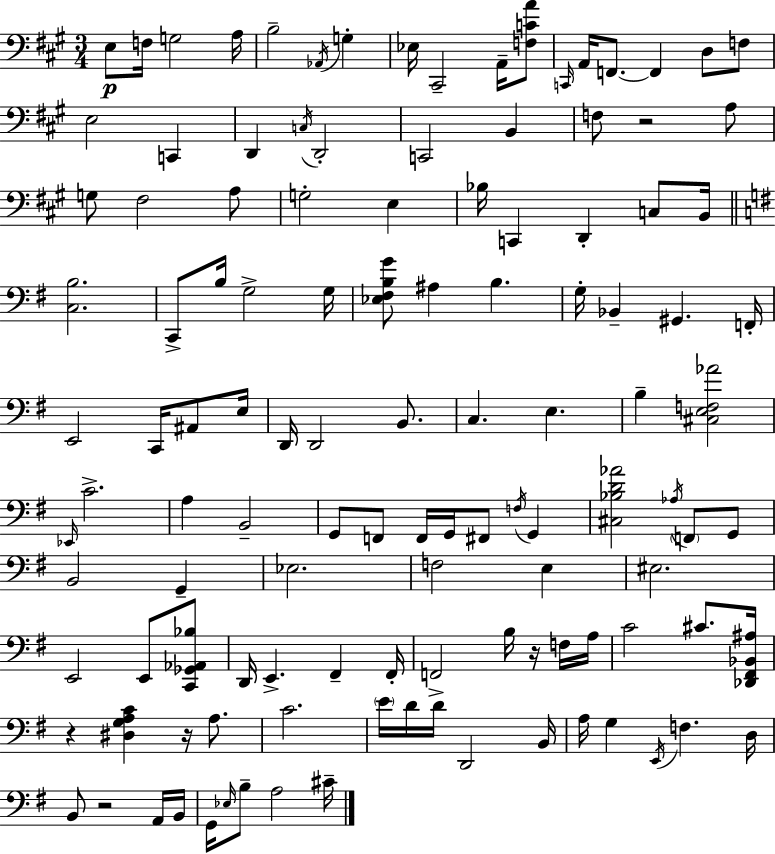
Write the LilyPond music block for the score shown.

{
  \clef bass
  \numericTimeSignature
  \time 3/4
  \key a \major
  e8\p f16 g2 a16 | b2-- \acciaccatura { aes,16 } g4-. | ees16 cis,2-- a,16-- <f c' a'>8 | \grace { c,16 } a,16 f,8.~ f,4 d8 f8 | \break e2 c,4 | d,4 \acciaccatura { c16 } d,2-. | c,2 b,4 | f8 r2 a8 | \break g8 fis2 a8 | g2-. e4 | bes16 c,4 d,4-. c8 b,16 | \bar "||" \break \key e \minor <c b>2. | c,8-> b16 g2-> g16 | <ees fis b g'>8 ais4 b4. | g16-. bes,4-- gis,4. f,16-. | \break e,2 c,16 ais,8 e16 | d,16 d,2 b,8. | c4. e4. | b4-- <cis e f aes'>2 | \break \grace { ees,16 } c'2.-> | a4 b,2-- | g,8 f,8 f,16 g,16 fis,8 \acciaccatura { f16 } g,4 | <cis bes d' aes'>2 \acciaccatura { aes16 } \parenthesize f,8 g,8 | \break b,2 g,4-- | ees2. | f2 e4 | eis2. | \break e,2 e,8 <c, ges, aes, bes>8 | d,16 e,4.-> fis,4-- fis,16-. | f,2-> b16 r16 f16 a16 | c'2 cis'8. <des, fis, bes, ais>16 | \break r4 <dis g a c'>4 r16 a8. | c'2. | \parenthesize e'16 d'16 d'16 d,2 b,16 | a16 g4 \acciaccatura { e,16 } f4. d16 | \break b,8 r2 a,16 b,16 | g,16 \grace { ees16 } b8-- a2 cis'16-- | \bar "|."
}